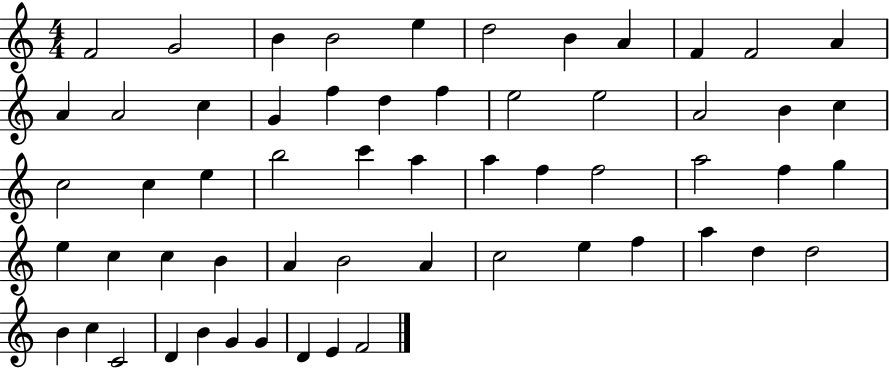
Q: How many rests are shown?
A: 0